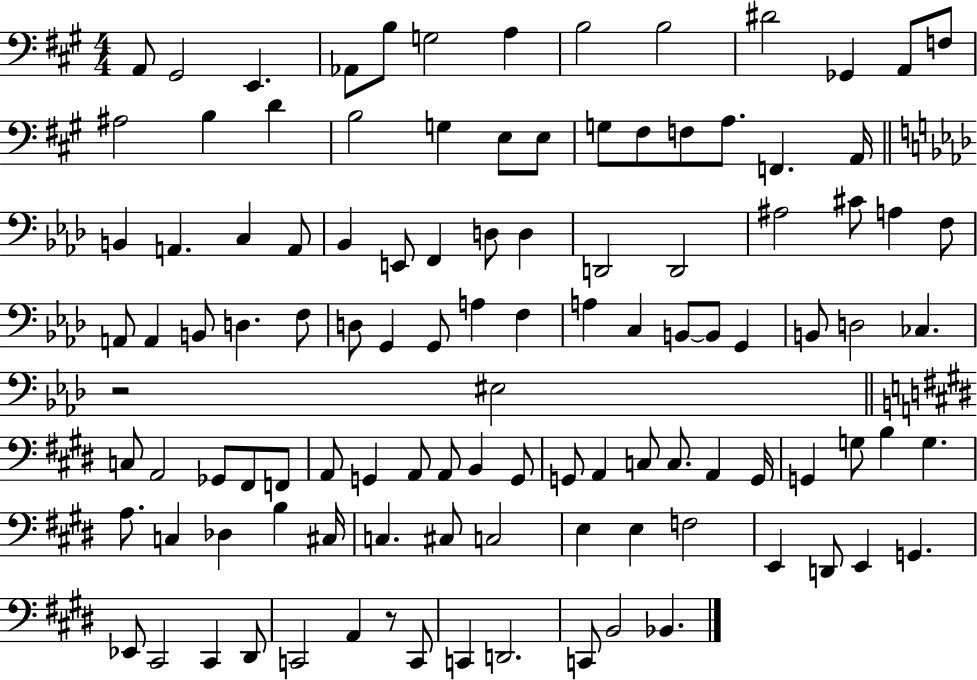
{
  \clef bass
  \numericTimeSignature
  \time 4/4
  \key a \major
  a,8 gis,2 e,4. | aes,8 b8 g2 a4 | b2 b2 | dis'2 ges,4 a,8 f8 | \break ais2 b4 d'4 | b2 g4 e8 e8 | g8 fis8 f8 a8. f,4. a,16 | \bar "||" \break \key f \minor b,4 a,4. c4 a,8 | bes,4 e,8 f,4 d8 d4 | d,2 d,2 | ais2 cis'8 a4 f8 | \break a,8 a,4 b,8 d4. f8 | d8 g,4 g,8 a4 f4 | a4 c4 b,8~ b,8 g,4 | b,8 d2 ces4. | \break r2 eis2 | \bar "||" \break \key e \major c8 a,2 ges,8 fis,8 f,8 | a,8 g,4 a,8 a,8 b,4 g,8 | g,8 a,4 c8 c8. a,4 g,16 | g,4 g8 b4 g4. | \break a8. c4 des4 b4 cis16 | c4. cis8 c2 | e4 e4 f2 | e,4 d,8 e,4 g,4. | \break ees,8 cis,2 cis,4 dis,8 | c,2 a,4 r8 c,8 | c,4 d,2. | c,8 b,2 bes,4. | \break \bar "|."
}